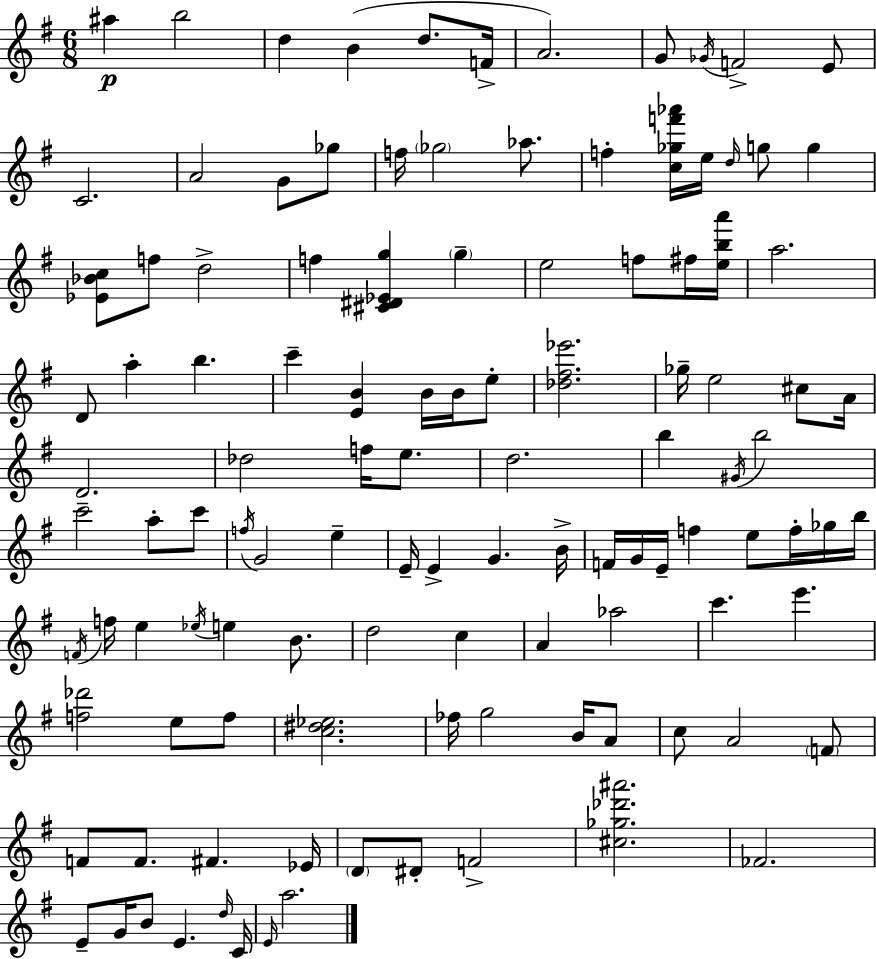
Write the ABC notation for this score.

X:1
T:
M:6/8
L:1/8
K:G
!p!^a2 b4 | d2 (B2 d3/2 !accent!=F/2 | A6) | G {/_G/2} !accent!=F4 E |
C6 | A4 G _g | =f/2 _g4 _a3/2 | .=f2 [c_g=f'_a']/2 e/2 {d/2} =g =g2 |
[_E_Bc] =f !accent!d4 | =f2 [^C^D_Eg]2 !tenuto!g2 | e4 =f ^f/2 [eba']/2 | a6 |
D .a2 b3 | !tenuto!c'2 [EB]2 B/2 B/2 .e | [_df_e']6 | !tenuto!_g/2 e4 ^c A/2 |
D6 | _d4 =f/2 e3/2 | d6 | b2 {/^G/2} b4 |
!tenuto!c'4 .a c' | {/=f/2} G4 !tenuto!e2 | !tenuto!E/2 !accent!E2 G3 !accent!B/2 | =F/2 G/2 !tenuto!E/2 =f2 e .=f/2 _g/2 b/2 |
{/=F/2} =f/2 e2 {/_e/2} =e2 B3/2 | d4 c2 | A2 _a4 | c'3 e'3 |
[=f_d']4 e =f | [c^d_e]6 | _f/2 g4 B/2 A | c A4 =F |
=F =F3/2 ^F3 _E/2 | D .^D !accent!=F4 | [^c_g_d'^a']6 | _F6 |
!tenuto!E G/2 B E3 {d/2} C/2 | {E/2} a6 |]